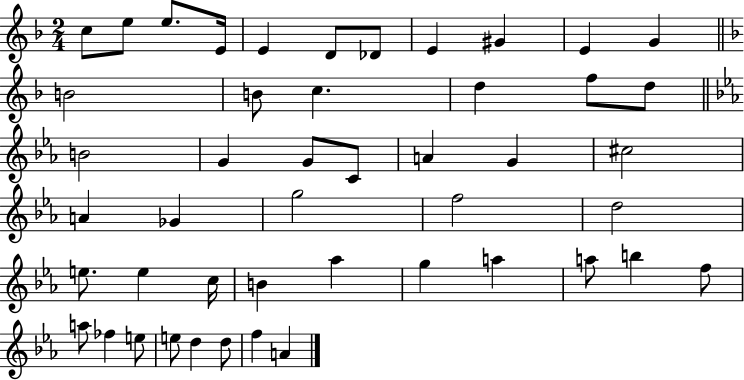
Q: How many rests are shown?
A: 0